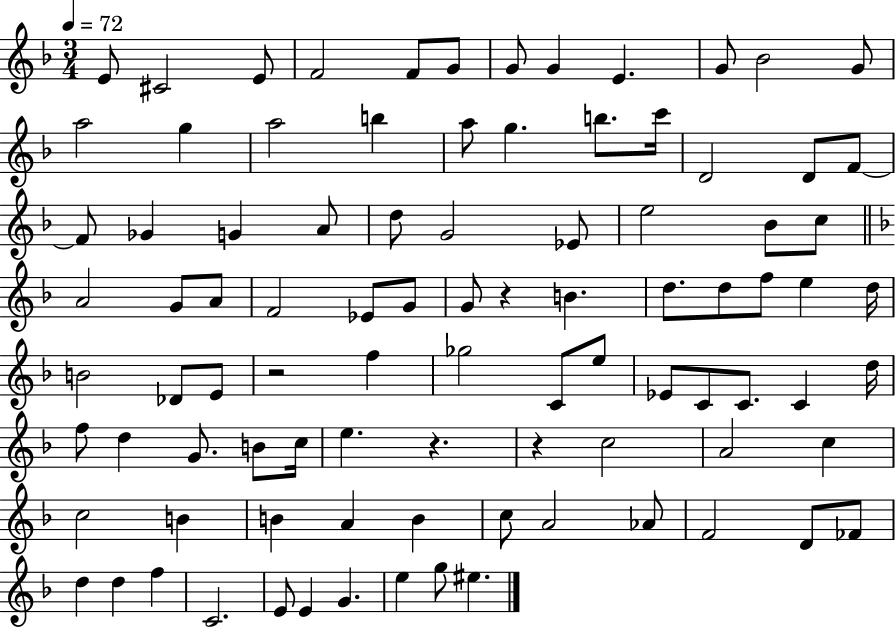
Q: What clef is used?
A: treble